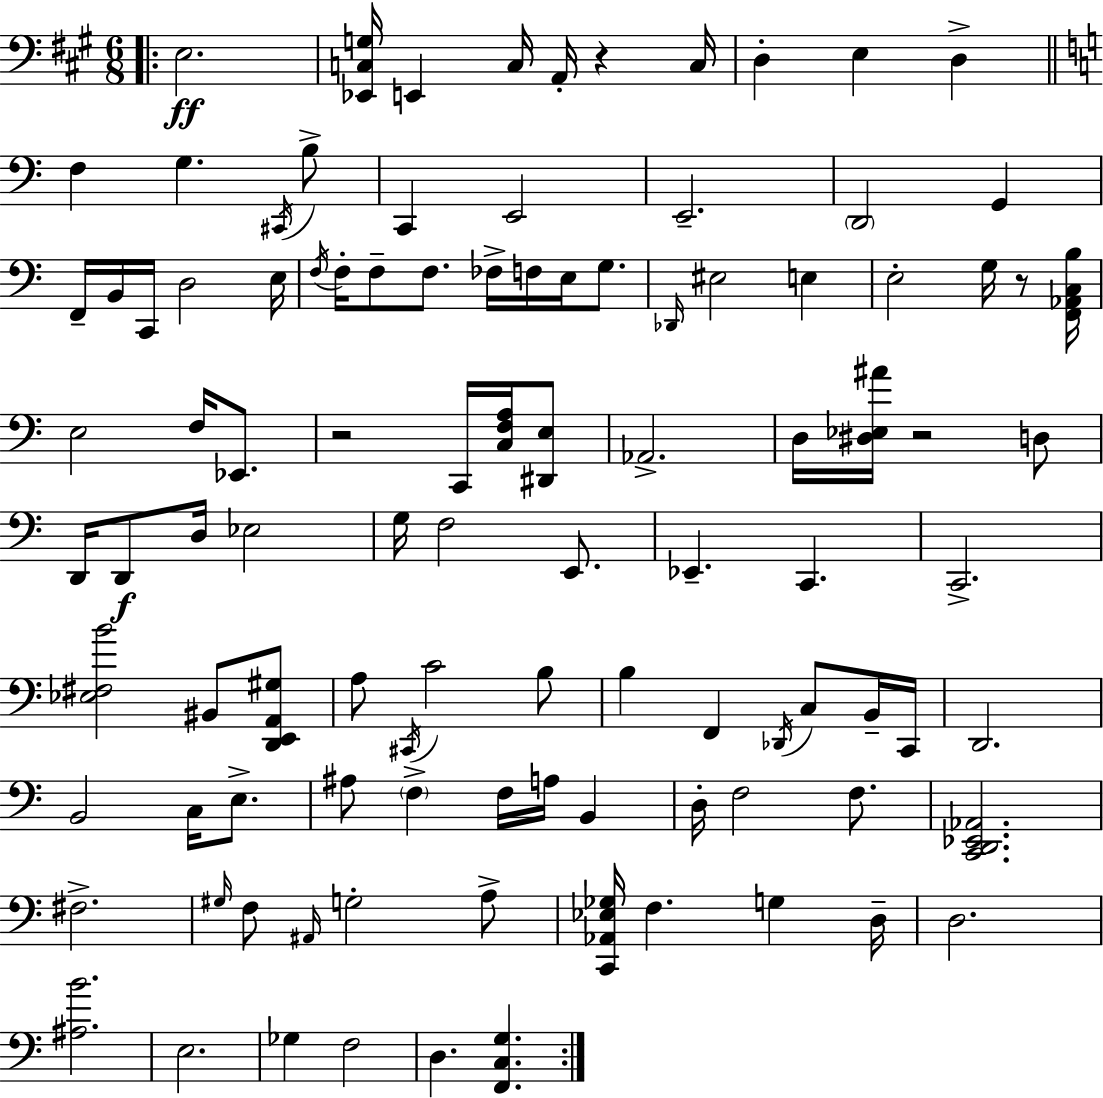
X:1
T:
M:6/8
L:1/8
K:A clef=bass
|: !ff!E,6 | [_E,,=C,=G,]/2 =E,,2 =C,/2 .A,,/2 z2 =C,/2 | .D,2 E,2 !accent!D,2 ||
K:C clef=bass
F,2 G,3 {/^C,,/2} !accent!B, | C,,2 E,,4 | !tenuto!E,,6 | D,,4 G,,2 |
!tenuto!F,,/2 B,,/2 C,,/2 D,4 E,/2 | {/F,/2} .F,/2 !tenuto!F, F,3/2 !accent!_F,/2 =F,/2 E,/2 G,3/2 | {_D,,/2} ^E,4 =E,2 | .E,4 G,/2 z [F,,_A,,C,B,]/2 |
E,4 F,/2 _E,,3/2 | z4 C,,/2 [C,F,A,]/2 [^D,,E,] | !accent!_A,,6 | D,/2 [^D,_E,^A]/2 z4 =D, |
D,,/2 !f!D,, D,/2 _E,4 | G,/2 F,4 E,,3/2 | !tenuto!_E,,3 C,,3 | !accent!C,,6 |
[_E,^F,B]4 ^B,, [D,,=E,,A,,^G,] | A, {/^C,,/2} =C4 B, | B,2 F,,2 {/_D,,/2} C, !tenuto!B,,/2 C,,/2 | D,,6 |
B,,4 C,/2 !accent!E,3/2 | ^A, !accent!F,2 F,/2 =A,/2 B,,2 | .D,/2 F,4 F,3/2 | [C,,D,,_E,,_A,,]6 |
!accent!^F,6 | {^G,/2} F, {^A,,/2} .=G,4 !accent!=A, | [C,,_A,,_E,_G,]/2 F,3 =G,2 !tenuto!D,/2 | D,6 |
[^A,B]6 | E,6 | _G,2 F,4 | D,3 [F,,C,G,]3 :|